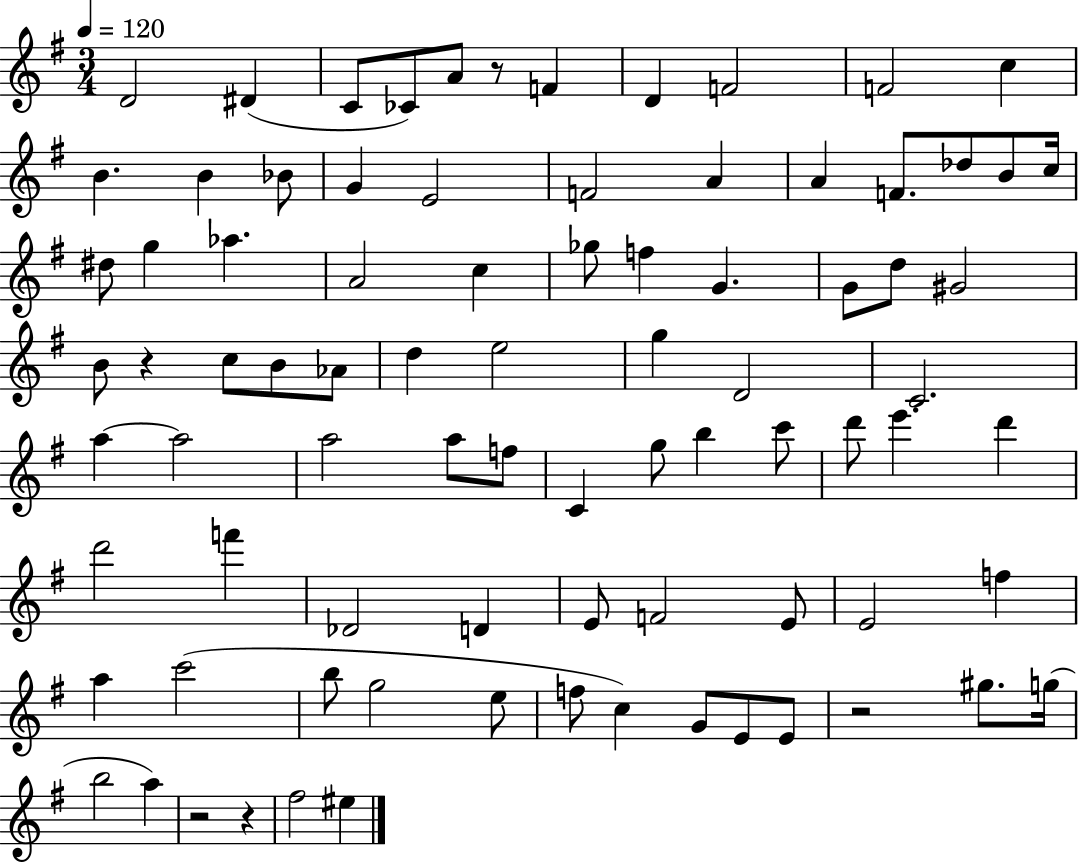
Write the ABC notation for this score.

X:1
T:
M:3/4
L:1/8
Q:1/4=120
K:G
D4 (^D2 | C _C) A z =F2 | D2 =F4 | =F4 c2 |
B3 B2 _B | G2 E4 | =F4 A2 | A2 =F3/2 _d B c/2 |
^d g2 _a3 | A4 c2 | _g =f2 =G3 | G d ^G4 |
B z2 c B _A | d2 e4 | g2 D4 | C6 |
a2- a4 | a4 a =f | C2 g b2 c' | d' e'3 d'2 |
d'4 =f'2 | _D4 =D2 | E =F4 E | E4 =f2 |
a2 (c'4 | b g4 e | =f c2) G E E | z4 ^g3/2 (=g/2 |
b4 a2) | z4 z2 | f4 ^e2 |]